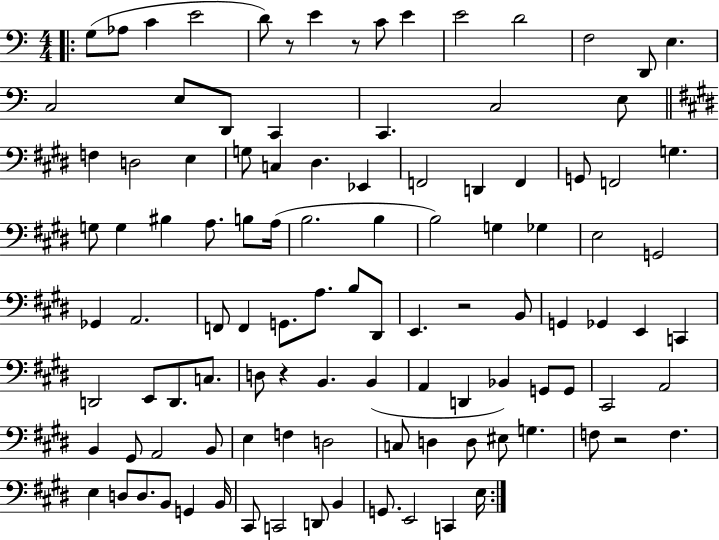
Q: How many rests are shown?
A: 5